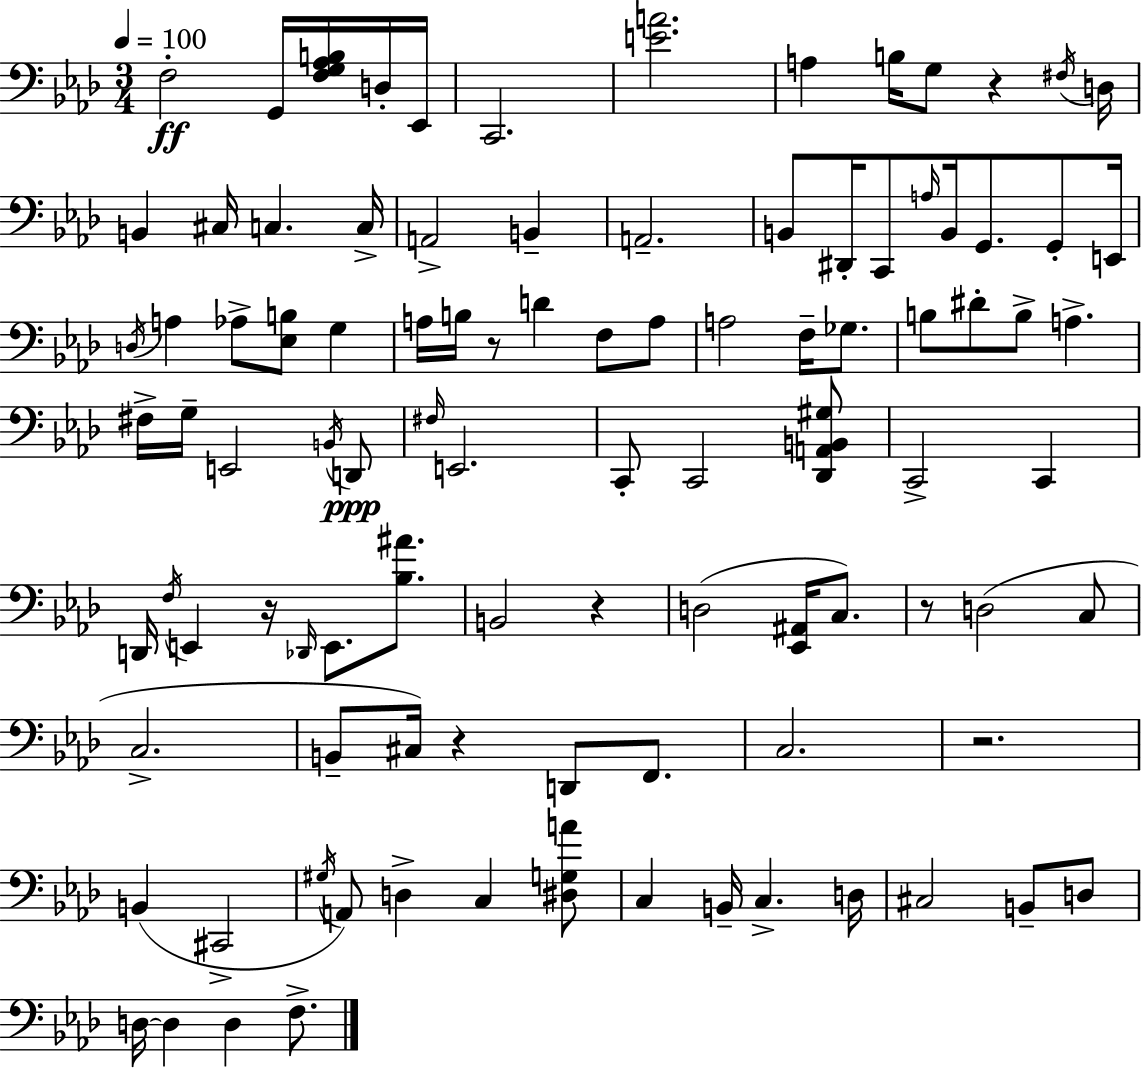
X:1
T:
M:3/4
L:1/8
Q:1/4=100
K:Fm clef=bass
!ff!.F,4 G,,/2 [F,G,A,=B,]/2 .=D,/2 E,,/2 | C,,6 | [=E=A]6 | =A,2 =B,/2 G, z2 {/^F,/2} =D,/2 |
=B,,2 ^C,/2 =C,3 !accent!=C,/2 | !accent!=A,,4 !tenuto!=B,,2 | !tenuto!=A,,6 | =B,, .^D,,/2 C,, {=A,/2} =B,,/2 G,,3/2 .G,, =E,,/2 |
{/=D,/2} =A,2 !accent!_A, [E,=B,] G,2 | =A,/2 =B,/2 z =D2 F, =A, | =A,4 !tenuto!F,/2 _G,3/2 | =B, .^D !accent!=B, !accent!=A,3 |
!accent!^F,/2 !tenuto!G,/2 =E,,4 {/=B,,/2} !ppp!=D,, | {^F,/2} =E,,6 | .C,, C,,4 [D,,=A,,=B,,^G,] | !accent!C,,4 C,,2 |
=D,,/2 {/F,/2} =E,,2 z/2 {_D,,/2} =E,,3/2 [B,^A]3/2 | =B,,4 z2 | (=D,4 [E,,^A,,]/2 C,3/2) | z (=D,4 C, |
!accent!C,6 | !tenuto!=B,, ^C,/2) z2 =D,, F,,3/2 | C,6 | z6 |
(=B,,2 !accent!^C,,4 | {/^G,/2} =A,,) !accent!=D,2 C,2 [^D,=G,=A] | C,2 !tenuto!=B,,/2 !accent!C,3 =D,/2 | ^C,4 !tenuto!=B,, =D, |
=D,/2- =D,2 =D,2 !accent!F,3/2 |]